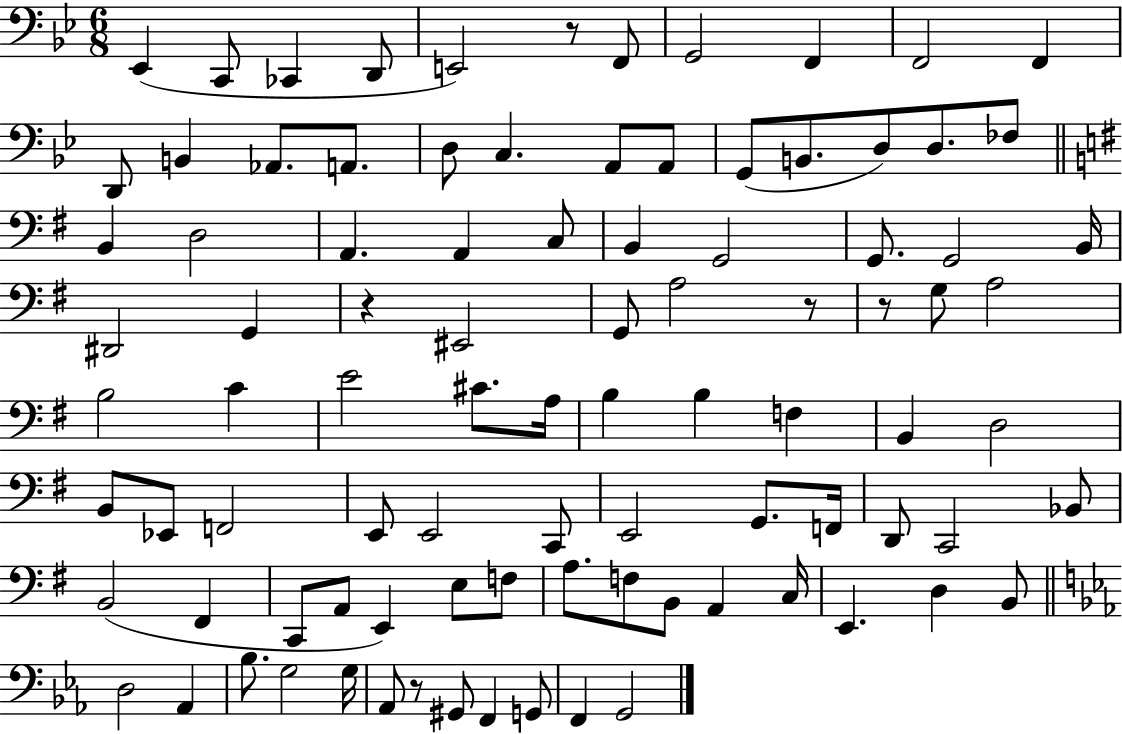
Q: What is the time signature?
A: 6/8